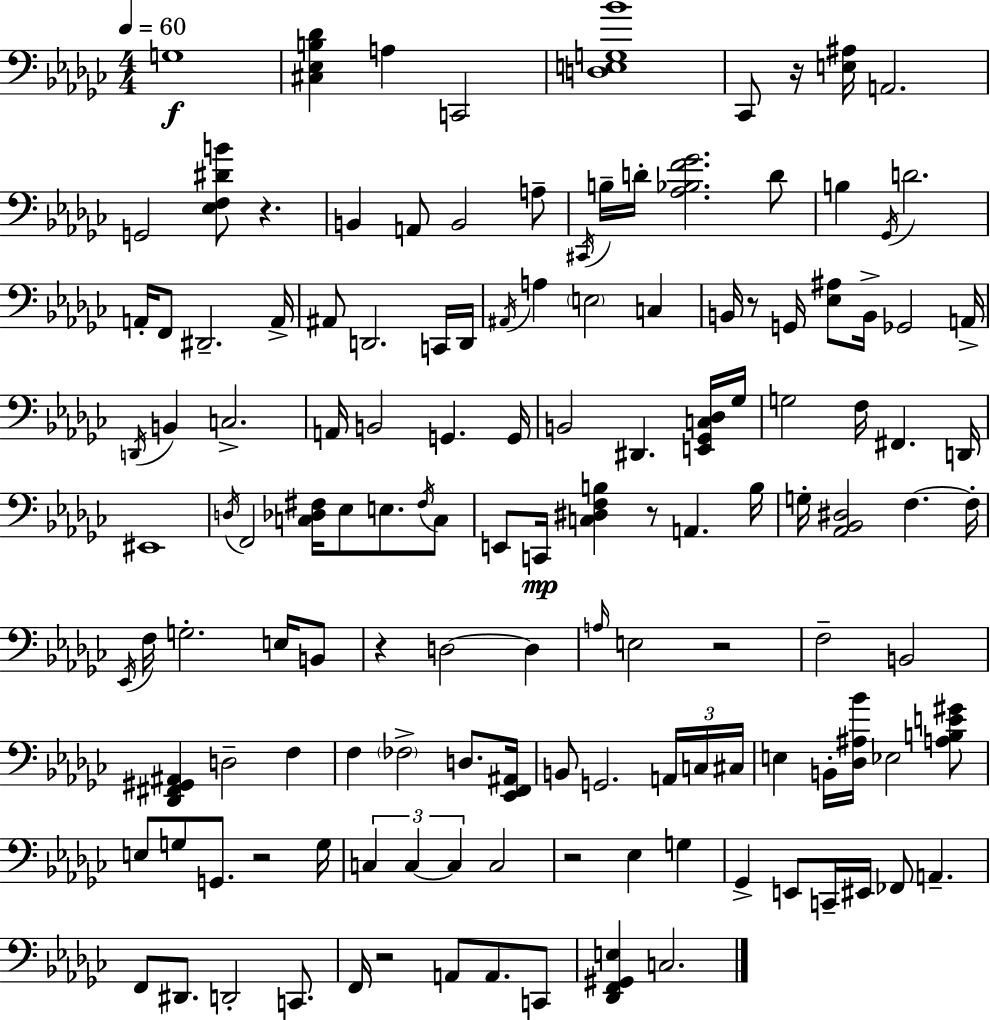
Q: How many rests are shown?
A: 9